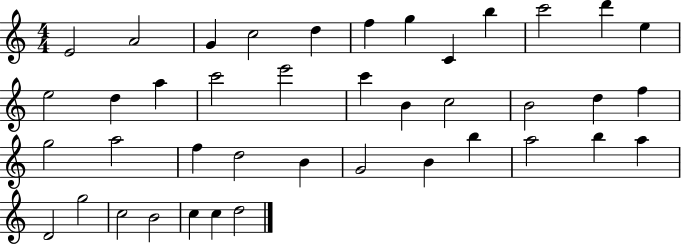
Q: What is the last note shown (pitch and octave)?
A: D5